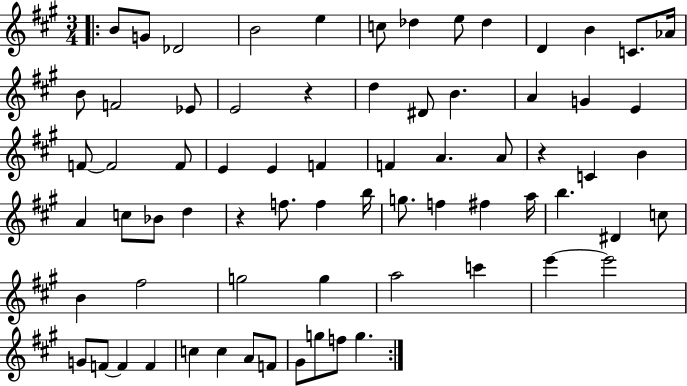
X:1
T:
M:3/4
L:1/8
K:A
|: B =G _D4 | B4 e2 | =c _d2 e _d2 | D2 B2 =C3/2 _A/2 |
B =F4 _E | E4 z2 | d2 ^D B3 | A2 =G2 E2 |
=F- =F4 =F | E2 E2 =F2 | =F2 A3 A | z2 =C2 B2 |
A2 =c _B d2 | z2 =f3/2 =f2 b/2 | =g3/2 =f2 ^f2 a/2 | b3 ^D2 =c |
B2 f4 | =g4 =g2 | a4 =c'2 | e'2- e'4 |
=G =F- =F2 =F2 | =c2 =c2 A =F | G =g =f =g3 :|